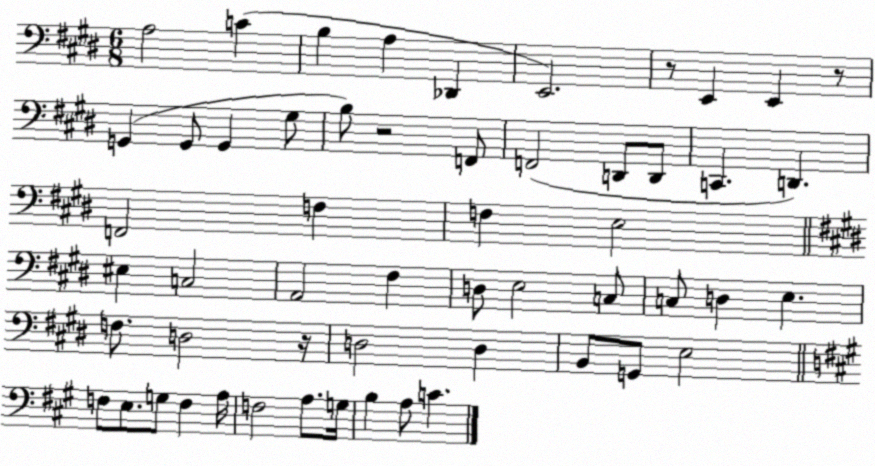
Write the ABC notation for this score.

X:1
T:
M:6/8
L:1/8
K:E clef=bass
A,4 (=C2 | B,2 A,2 _D,,2 | E,,6) | z E,,2 E,,2 z |
(=G,,2 =G,, =G,,2 ^G, | B,) z4 =F,, | (=F,,4 =D,, =D,, | =C,,3 =D,,3) |
=F,,4 =F,2 | =F,2 E,4 ||
K:E clef=bass
^E,2 =C,4 | A,,4 F,2 | =D, E,4 =C, | =C, =D,2 E,3 |
=F,3/2 =D,4 z/2 | =D,4 =D,2 | B,, =G,, E,4 ||
K:A clef=bass
=F, E,3/2 =G, =F,2 A,/2 | =F,4 A,3/2 =G,/2 | B,2 A, =C3 |]